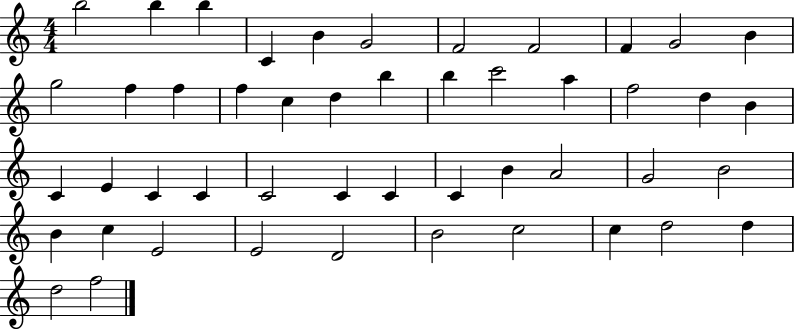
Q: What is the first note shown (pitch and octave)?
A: B5